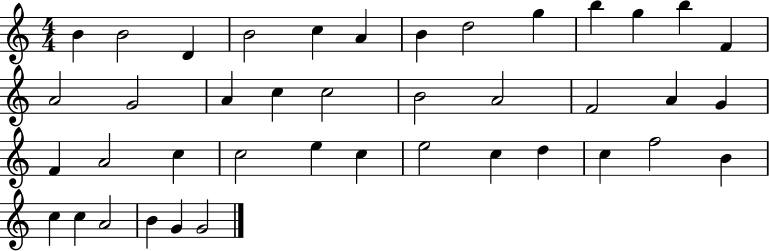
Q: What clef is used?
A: treble